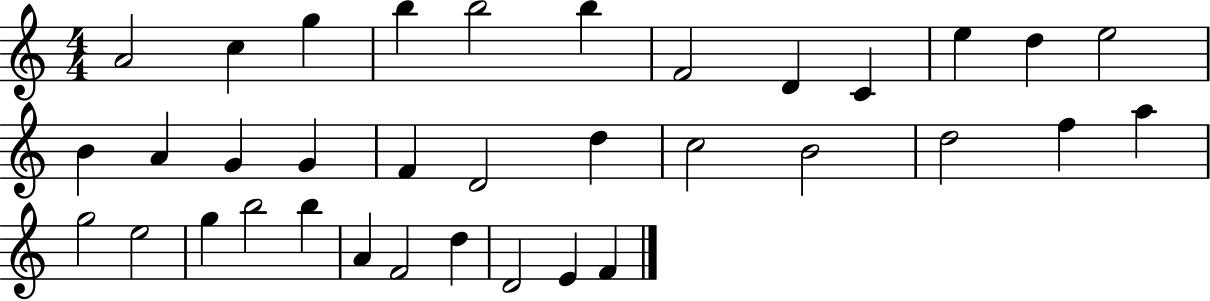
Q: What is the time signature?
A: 4/4